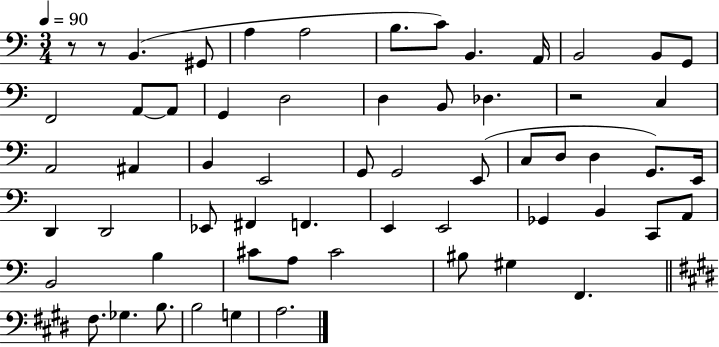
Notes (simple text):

R/e R/e B2/q. G#2/e A3/q A3/h B3/e. C4/e B2/q. A2/s B2/h B2/e G2/e F2/h A2/e A2/e G2/q D3/h D3/q B2/e Db3/q. R/h C3/q A2/h A#2/q B2/q E2/h G2/e G2/h E2/e C3/e D3/e D3/q G2/e. E2/s D2/q D2/h Eb2/e F#2/q F2/q. E2/q E2/h Gb2/q B2/q C2/e A2/e B2/h B3/q C#4/e A3/e C#4/h B#3/e G#3/q F2/q. F#3/e. Gb3/q. B3/e. B3/h G3/q A3/h.